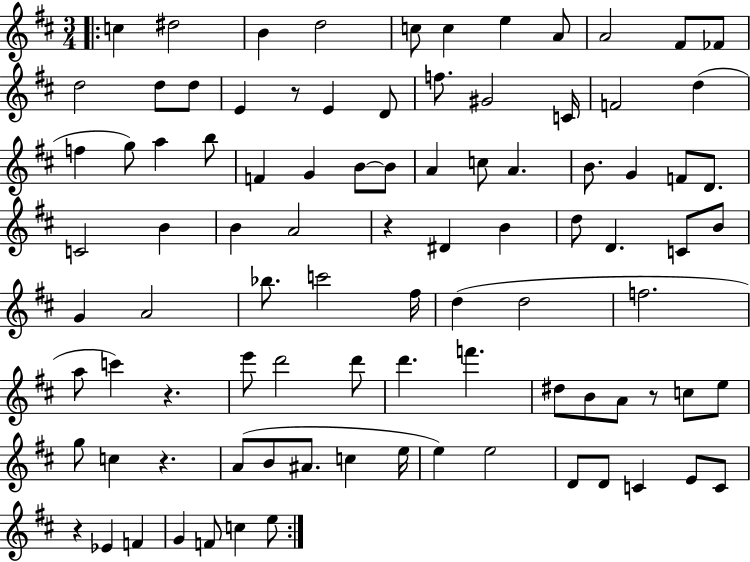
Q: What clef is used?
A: treble